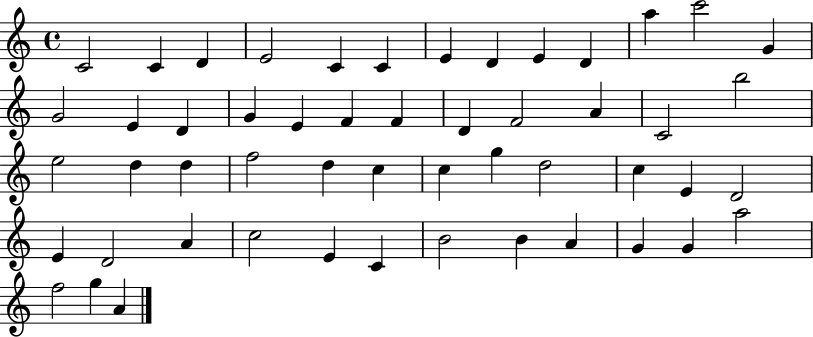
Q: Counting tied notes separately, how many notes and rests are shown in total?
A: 52